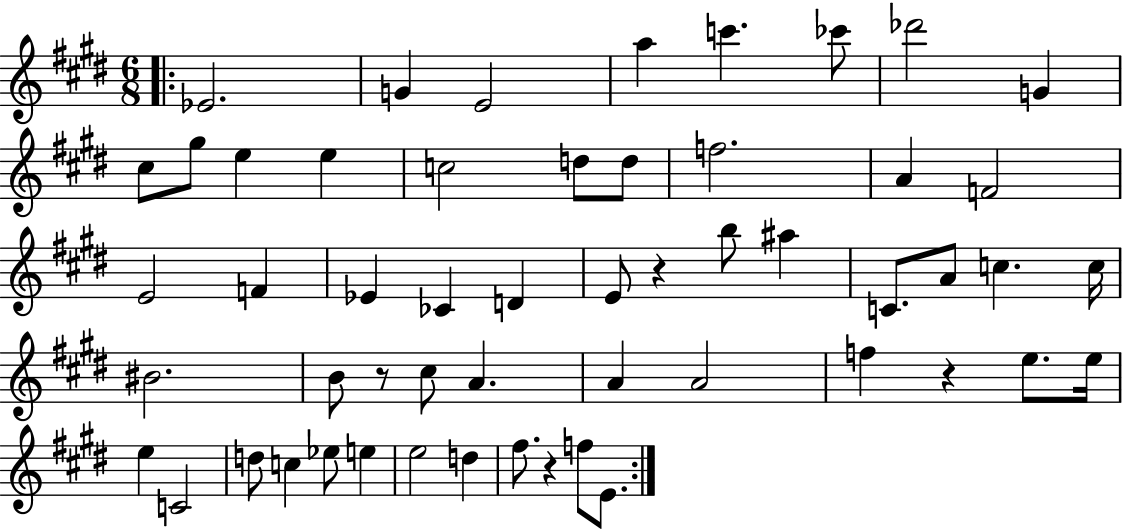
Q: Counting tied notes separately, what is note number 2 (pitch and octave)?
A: G4